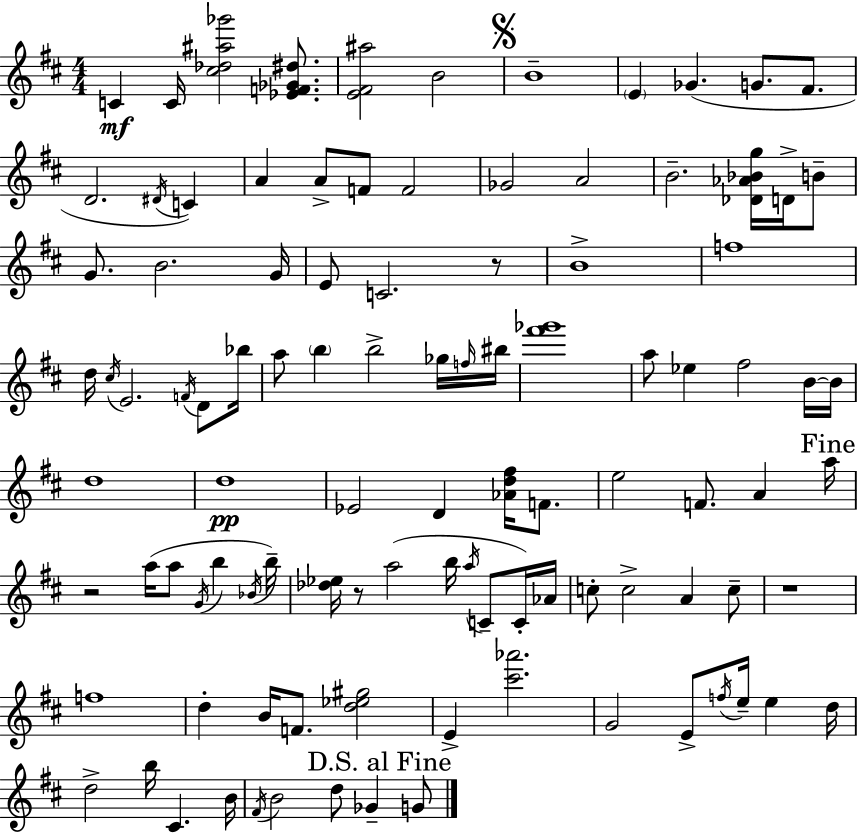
C4/q C4/s [C#5,Db5,A#5,Gb6]/h [Eb4,F4,Gb4,D#5]/e. [E4,F#4,A#5]/h B4/h B4/w E4/q Gb4/q. G4/e. F#4/e. D4/h. {D#4/s} C4/q A4/q A4/e F4/e F4/h Gb4/h A4/h B4/h. [Db4,Ab4,Bb4,G5]/s D4/s B4/e G4/e. B4/h. G4/s E4/e C4/h. R/e B4/w F5/w D5/s {C#5/s} E4/h. {F4/s} D4/e Bb5/s A5/e B5/q B5/h Gb5/s {F5/s} B#5/s [F#6,Gb6]/w A5/e Eb5/q F#5/h B4/s B4/s D5/w D5/w Eb4/h D4/q [Ab4,D5,F#5]/s F4/e. E5/h F4/e. A4/q A5/s R/h A5/s A5/e {G4/s} B5/q {Bb4/s} B5/s [Db5,Eb5]/s R/e A5/h B5/s {A5/s} C4/e C4/s Ab4/s C5/e C5/h A4/q C5/e R/w F5/w D5/q B4/s F4/e. [D5,Eb5,G#5]/h E4/q [C#6,Ab6]/h. G4/h E4/e {F5/s} E5/s E5/q D5/s D5/h B5/s C#4/q. B4/s {F#4/s} B4/h D5/e Gb4/q G4/e